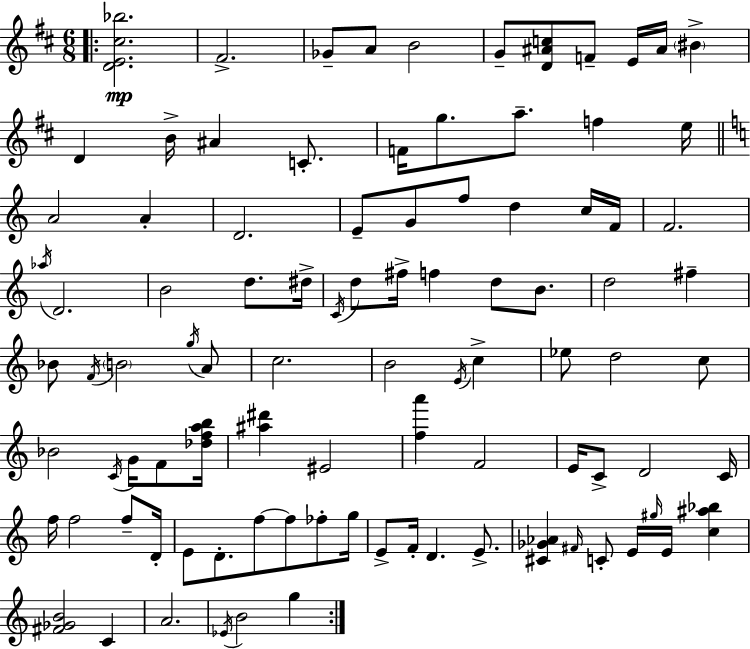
X:1
T:
M:6/8
L:1/8
K:D
|: !mp![DEc_b]6 | !accent!F6 | !tenuto!_G A B4 | !tenuto!G [D^A=c] !tenuto!=F E/2 ^A/2 !accent!^B2 |
D2 !accent!B/2 ^A2 .=C3/2 | =F/2 g3/2 !tenuto!a3/2 =f2 e/2 ||
K:C
A4 .A2 | D6 | !tenuto!E G f d2 c/2 F/2 | F6 |
{/_a/2} D6 | B4 d3/2 !accent!^d/2 | {/C/2} d !accent!^f/2 =f2 d B3/2 | d4 !tenuto!^f2 |
_B {/F/2} =B4 {/g/2} A | c6 | B4 {/E/2} !accent!c2 | _e d4 c |
_B4 {/C/2} G/2 F [_dfa=b]/2 | [^a^d']2 ^E4 | [fa']2 F4 | E/2 !accent!C D4 C/2 |
f/2 f4 !tenuto!f .D/2 | E .D3/2 f- f ._f g/2 | !accent!E .F/2 D3 !accent!E3/2 | [^C_G_A]2 {^F/2} .=C E/2 {^g/2} E/2 [=c^a_b]2 |
[^F_GB]4 C2 | A6 | {/_E/2} B4 g2 :|